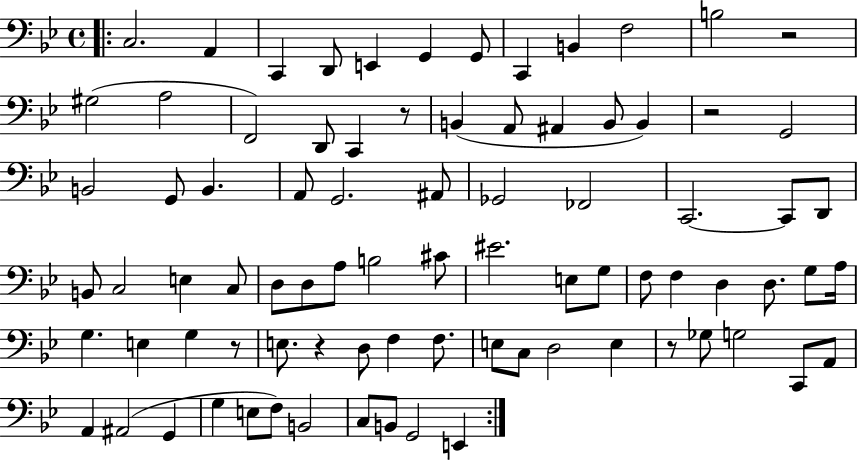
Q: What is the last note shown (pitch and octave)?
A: E2